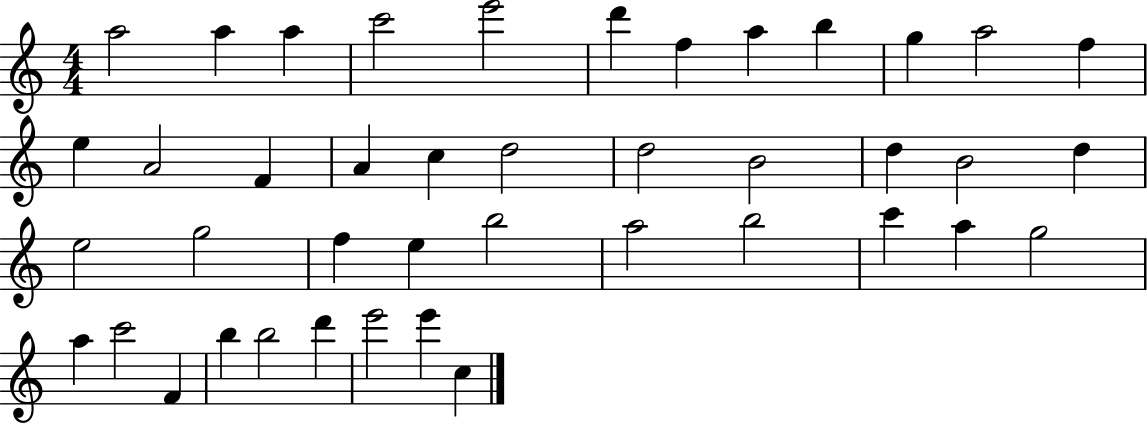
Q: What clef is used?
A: treble